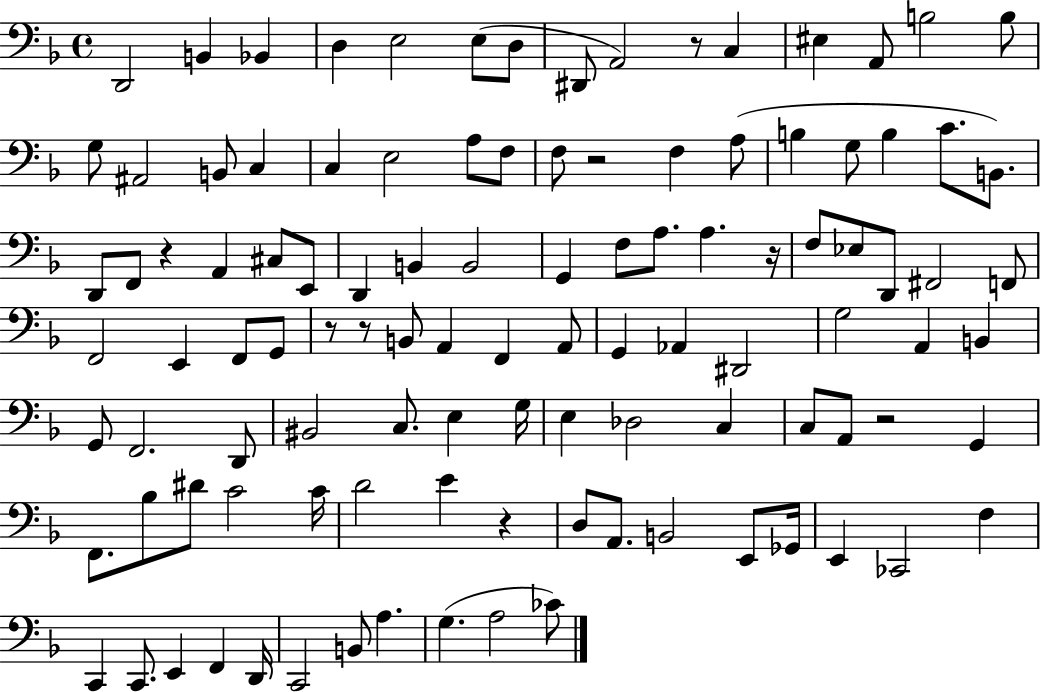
D2/h B2/q Bb2/q D3/q E3/h E3/e D3/e D#2/e A2/h R/e C3/q E#3/q A2/e B3/h B3/e G3/e A#2/h B2/e C3/q C3/q E3/h A3/e F3/e F3/e R/h F3/q A3/e B3/q G3/e B3/q C4/e. B2/e. D2/e F2/e R/q A2/q C#3/e E2/e D2/q B2/q B2/h G2/q F3/e A3/e. A3/q. R/s F3/e Eb3/e D2/e F#2/h F2/e F2/h E2/q F2/e G2/e R/e R/e B2/e A2/q F2/q A2/e G2/q Ab2/q D#2/h G3/h A2/q B2/q G2/e F2/h. D2/e B#2/h C3/e. E3/q G3/s E3/q Db3/h C3/q C3/e A2/e R/h G2/q F2/e. Bb3/e D#4/e C4/h C4/s D4/h E4/q R/q D3/e A2/e. B2/h E2/e Gb2/s E2/q Cb2/h F3/q C2/q C2/e. E2/q F2/q D2/s C2/h B2/e A3/q. G3/q. A3/h Cb4/e